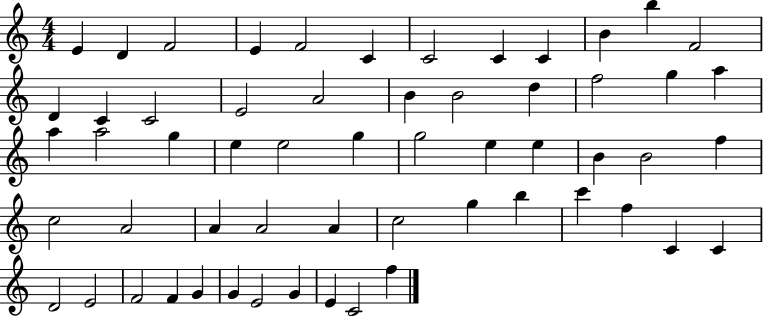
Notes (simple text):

E4/q D4/q F4/h E4/q F4/h C4/q C4/h C4/q C4/q B4/q B5/q F4/h D4/q C4/q C4/h E4/h A4/h B4/q B4/h D5/q F5/h G5/q A5/q A5/q A5/h G5/q E5/q E5/h G5/q G5/h E5/q E5/q B4/q B4/h F5/q C5/h A4/h A4/q A4/h A4/q C5/h G5/q B5/q C6/q F5/q C4/q C4/q D4/h E4/h F4/h F4/q G4/q G4/q E4/h G4/q E4/q C4/h F5/q